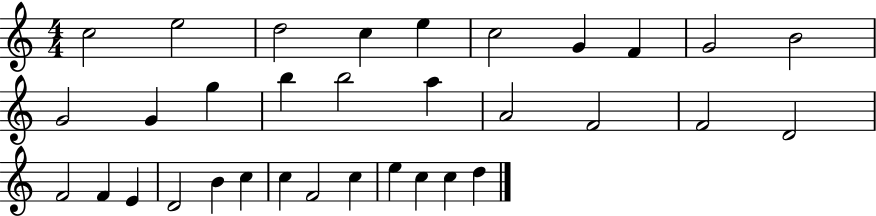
X:1
T:
M:4/4
L:1/8
K:C
c4 e4 | d4 c2 e2 | c4 G2 F2 | G4 B4 |
G4 G2 g2 | b2 b4 a2 | A4 F4 | F4 D4 |
F4 F2 E2 | D4 B2 c2 | c2 F4 c2 | e2 c2 c2 d2 |]